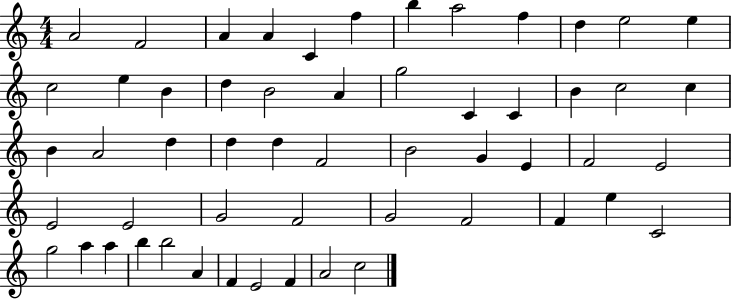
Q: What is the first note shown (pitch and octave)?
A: A4